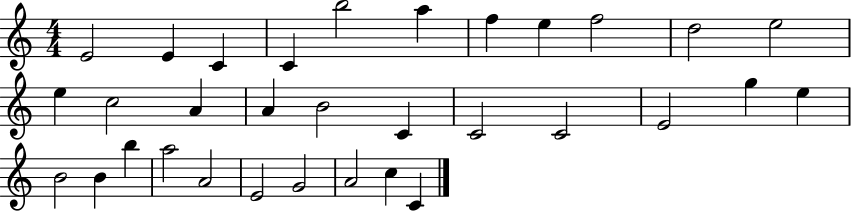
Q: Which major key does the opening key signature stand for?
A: C major